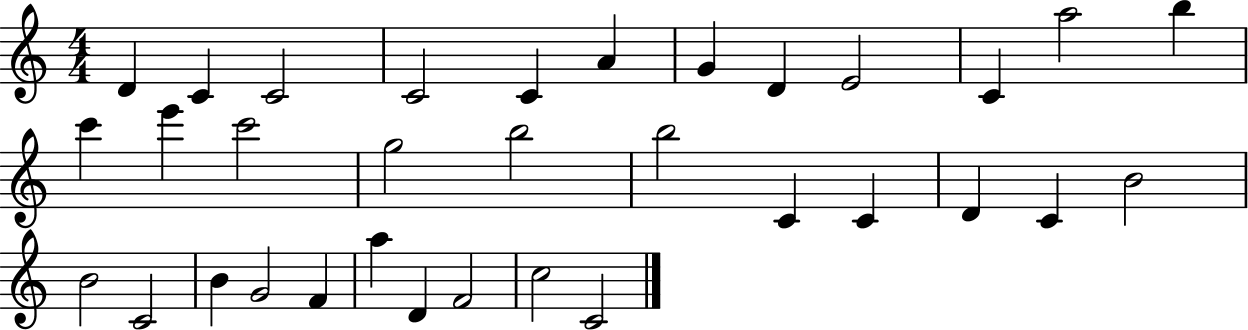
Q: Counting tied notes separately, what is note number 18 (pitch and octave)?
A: B5